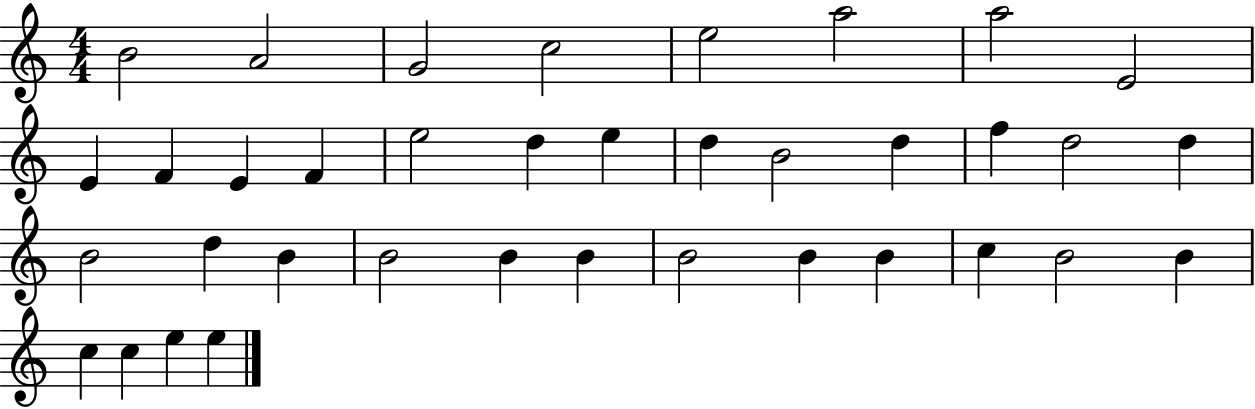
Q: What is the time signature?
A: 4/4